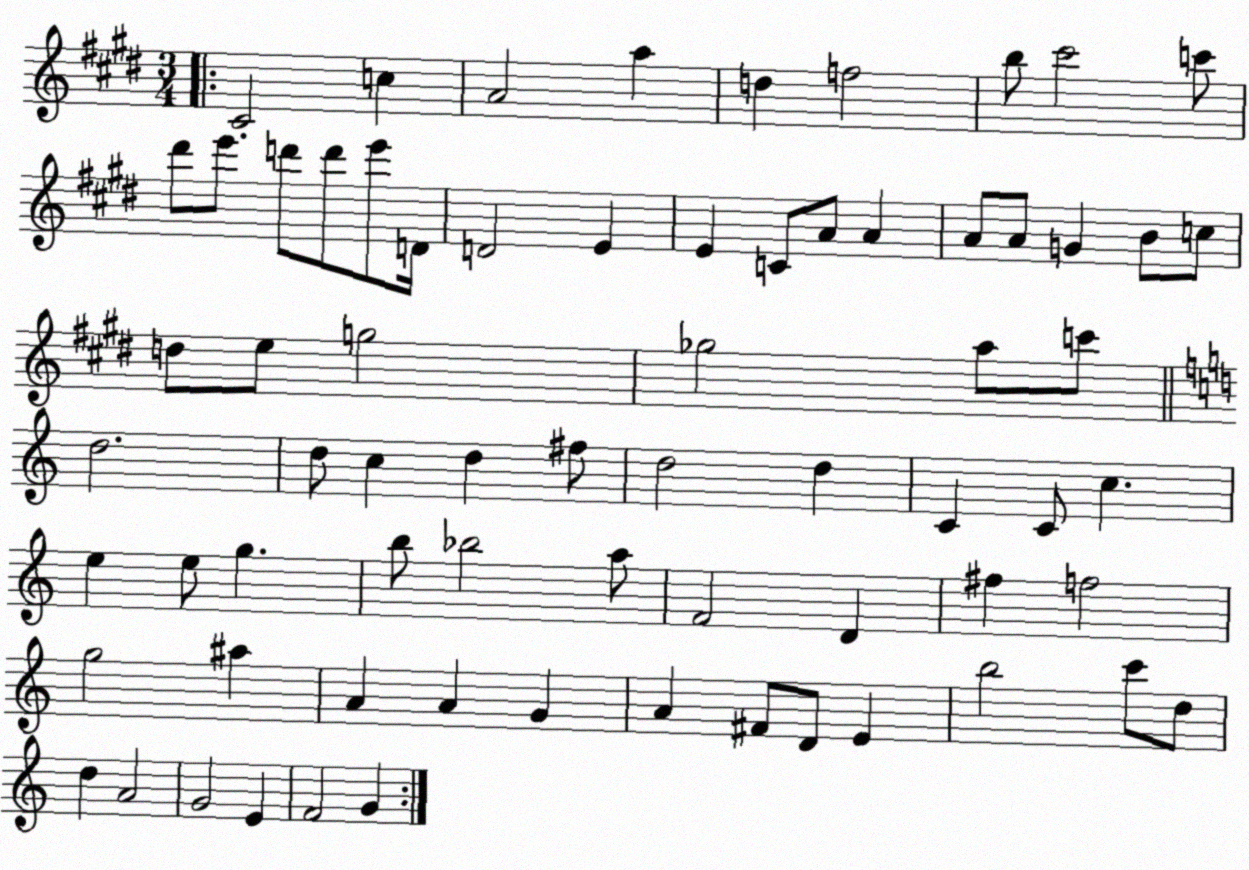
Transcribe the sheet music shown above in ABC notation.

X:1
T:
M:3/4
L:1/8
K:E
|: C4 =c2 | A4 a2 | =d2 =f4 | b c'4 =c' |
d' e'3/2 =d' =d' e' =D/2 | =D4 E2 | E2 =C A A2 | A A =G2 B =c |
=d e =g4 | _g4 a =c' ||
K:C
d6 | d c2 d2 ^f | d4 d2 | C2 C c3 |
e2 e g3 | b _b4 a | F4 D2 | ^f2 =f4 |
g4 ^a2 | A2 A2 G2 | A2 ^F D E2 | b4 c' d |
d2 A4 | G4 E2 | F4 G2 :|